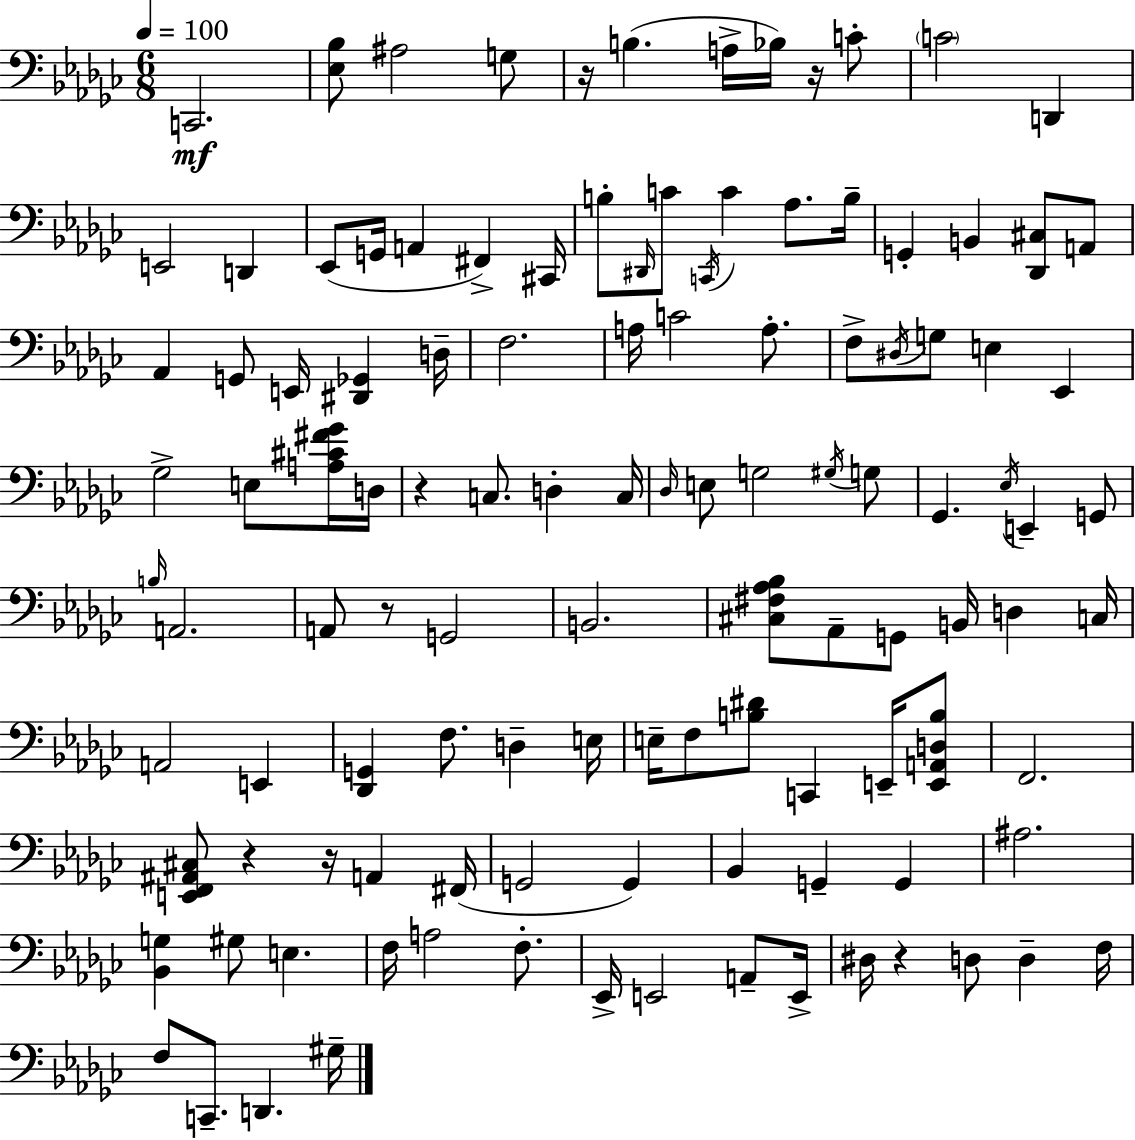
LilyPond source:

{
  \clef bass
  \numericTimeSignature
  \time 6/8
  \key ees \minor
  \tempo 4 = 100
  c,2.\mf | <ees bes>8 ais2 g8 | r16 b4.( a16-> bes16) r16 c'8-. | \parenthesize c'2 d,4 | \break e,2 d,4 | ees,8( g,16 a,4 fis,4->) cis,16 | b8-. \grace { dis,16 } c'8 \acciaccatura { c,16 } c'4 aes8. b16-- | g,4-. b,4 <des, cis>8 a,8 | \break aes,4 g,8 e,16 <dis, ges,>4 d16-- | f2. | a16 c'2 a8.-. | f8-> \acciaccatura { dis16 } g8 e4 ees,4 | \break ges2-> e8 <a cis' fis' ges'>16 d16 | r4 c8. d4-. c16 | \grace { des16 } e8 g2 \acciaccatura { gis16 } g8 | ges,4. \acciaccatura { ees16 } e,4-- g,8 | \break \grace { b16 } a,2. | a,8 r8 g,2 | b,2. | <cis fis aes bes>8 aes,8-- g,8 b,16 d4 c16 | \break a,2 e,4 | <des, g,>4 f8. d4-- e16 | e16-- f8 <b dis'>8 c,4 e,16-- <e, a, d b>8 | f,2. | \break <e, f, ais, cis>8 r4 r16 a,4 fis,16( | g,2 g,4) | bes,4 g,4-- g,4 | ais2. | \break <bes, g>4 gis8 e4. | f16 a2 f8.-. | ees,16-> e,2 a,8-- e,16-> | dis16 r4 d8 d4-- f16 | \break f8 c,8.-- d,4. gis16-- | \bar "|."
}